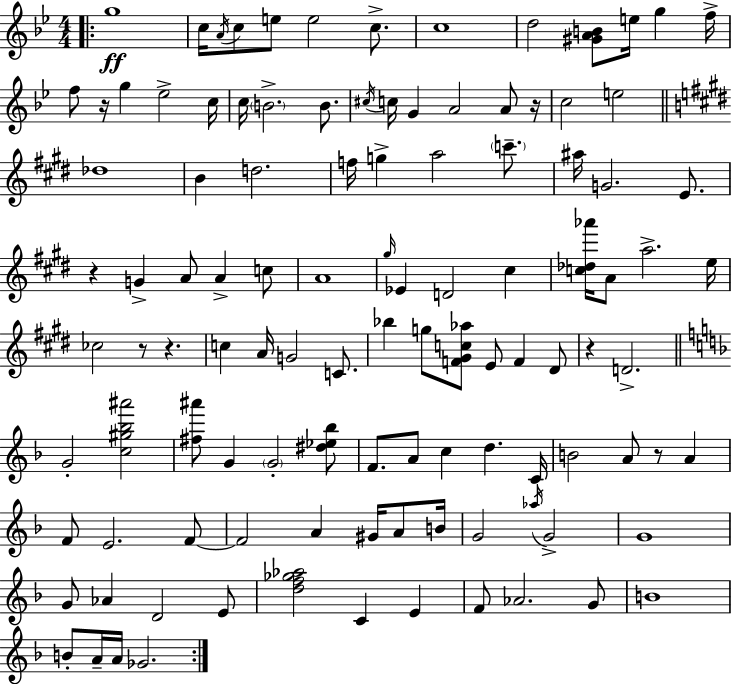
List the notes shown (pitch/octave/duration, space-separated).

G5/w C5/s {A4/s} C5/e E5/e E5/h C5/e. C5/w D5/h [G#4,A4,B4]/e E5/s G5/q F5/s F5/e R/s G5/q Eb5/h C5/s C5/s B4/h. B4/e. {C#5/s} C5/s G4/q A4/h A4/e R/s C5/h E5/h Db5/w B4/q D5/h. F5/s G5/q A5/h C6/e. A#5/s G4/h. E4/e. R/q G4/q A4/e A4/q C5/e A4/w {G#5/s} Eb4/q D4/h C#5/q [C5,Db5,Ab6]/s A4/e A5/h. E5/s Cb5/h R/e R/q. C5/q A4/s G4/h C4/e. Bb5/q G5/e [F4,G#4,C5,Ab5]/e E4/e F4/q D#4/e R/q D4/h. G4/h [C5,G#5,Bb5,A#6]/h [F#5,A#6]/e G4/q G4/h [D#5,Eb5,Bb5]/e F4/e. A4/e C5/q D5/q. C4/s B4/h A4/e R/e A4/q F4/e E4/h. F4/e F4/h A4/q G#4/s A4/e B4/s G4/h {Ab5/s} G4/h G4/w G4/e Ab4/q D4/h E4/e [D5,F5,Gb5,Ab5]/h C4/q E4/q F4/e Ab4/h. G4/e B4/w B4/e A4/s A4/s Gb4/h.